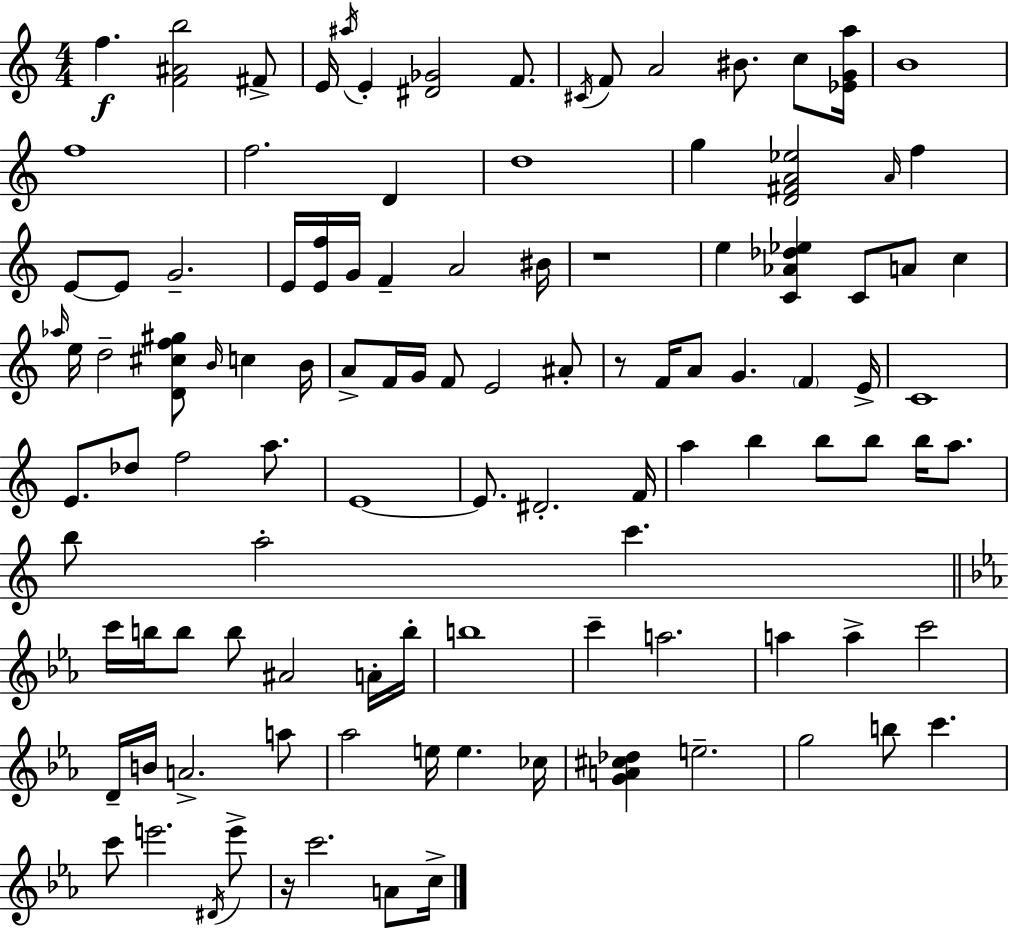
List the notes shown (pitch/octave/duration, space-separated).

F5/q. [F4,A#4,B5]/h F#4/e E4/s {A#5/s} E4/q [D#4,Gb4]/h F4/e. {C#4/s} F4/e A4/h B#4/e. C5/e [Eb4,G4,A5]/s B4/w F5/w F5/h. D4/q D5/w G5/q [D4,F#4,A4,Eb5]/h {A4/s} F5/q E4/e E4/e G4/h. E4/s [E4,F5]/s G4/s F4/q A4/h B#4/s R/w E5/q [C4,Ab4,Db5,Eb5]/q C4/e A4/e C5/q {Ab5/s} E5/s D5/h [D4,C#5,F5,G#5]/e {B4/s} C5/q B4/s A4/e F4/s G4/s F4/e E4/h A#4/e R/e F4/s A4/e G4/q. F4/q E4/s C4/w E4/e. Db5/e F5/h A5/e. E4/w E4/e. D#4/h. F4/s A5/q B5/q B5/e B5/e B5/s A5/e. B5/e A5/h C6/q. C6/s B5/s B5/e B5/e A#4/h A4/s B5/s B5/w C6/q A5/h. A5/q A5/q C6/h D4/s B4/s A4/h. A5/e Ab5/h E5/s E5/q. Cb5/s [G4,A4,C#5,Db5]/q E5/h. G5/h B5/e C6/q. C6/e E6/h. {D#4/s} E6/e R/s C6/h. A4/e C5/s